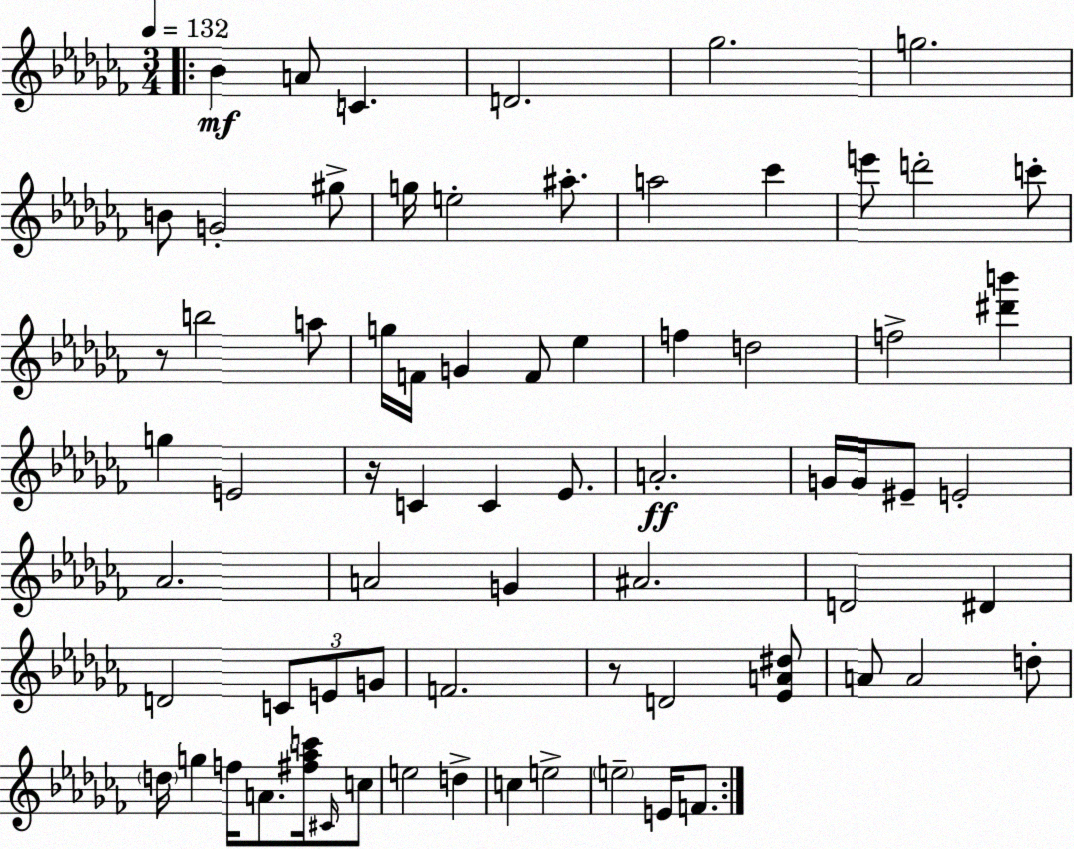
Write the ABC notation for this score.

X:1
T:
M:3/4
L:1/8
Q:1/4=132
K:Abm
|: !mf!B2 =A =C3 | =D6 | g6 | =g6 |
=B .=G4 !accent!^g | =g/2 .=e4 .^a3/2 | =a4 c'2 | =e' .=d'4 .=c' |
z =b4 =a | =g/2 =F/2 =G2 =F e2 | =f2 =d4 | !accent!=f4 [^d'=b']2 |
=g2 =E4 | z/2 =C2 =C2 E3/2 | !ff!.=A6 | =G/2 =G/2 !tenuto!^E .=E4 |
A6 | =A4 =G2 | ^A6 | =D4 ^D2 |
=D4 (3=C =E =G | =F6 | z =D4 [E=A^d] | =A =A4 .=d |
=d/2 =g2 =f/2 =A3/2 [^f_a=c']/2 {^C/2} =c | =e4 !accent!=d2 | =c2 !accent!=e4 | !tenuto!=e4 =E/2 =F3/2 :|